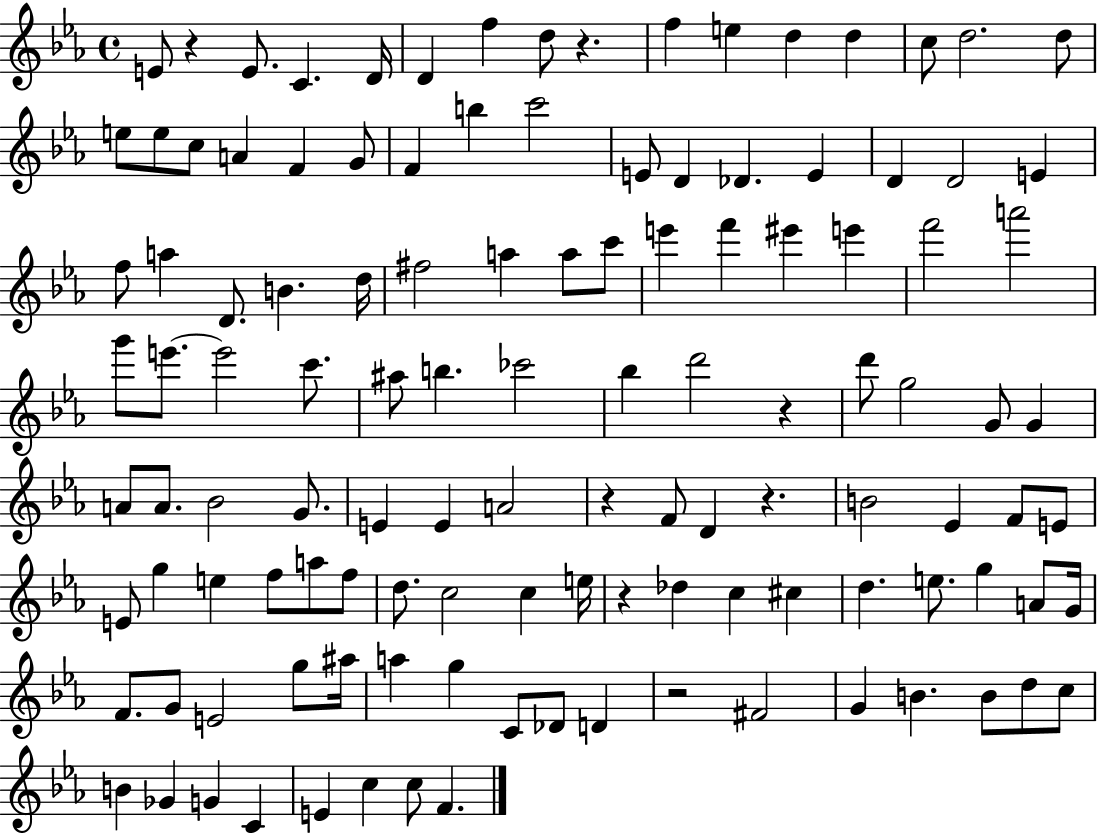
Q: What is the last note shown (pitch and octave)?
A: F4